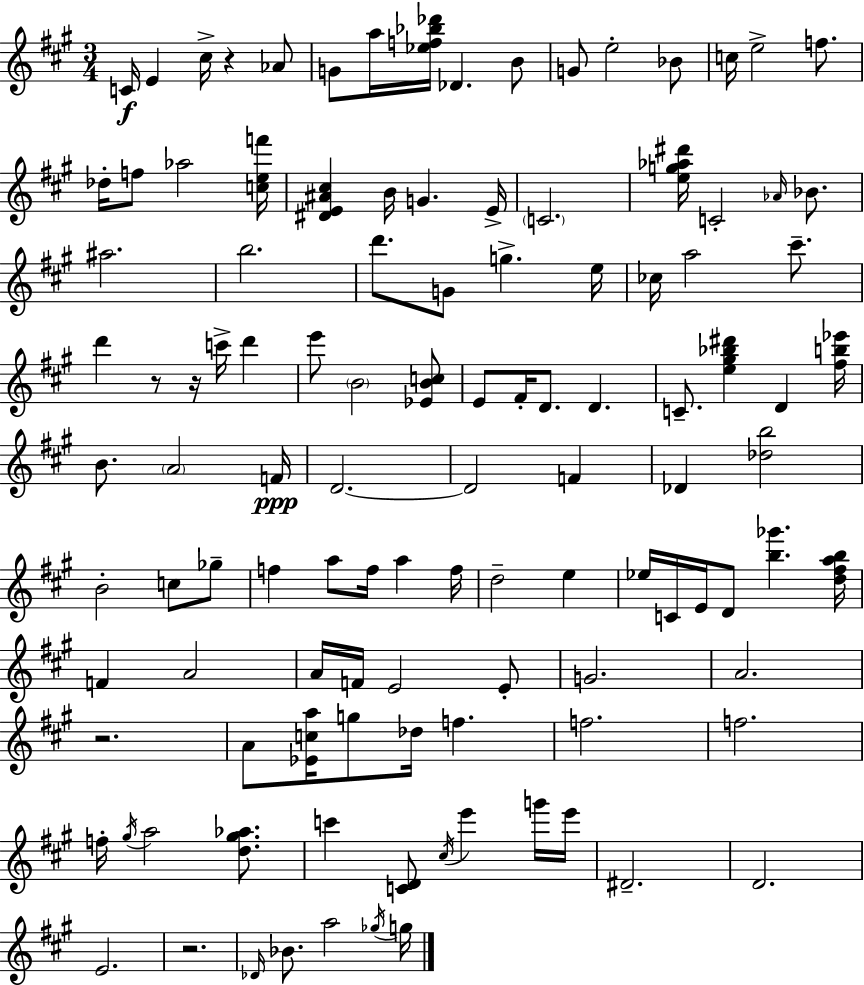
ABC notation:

X:1
T:
M:3/4
L:1/8
K:A
!f!=C/2 E2 !accent!^c/2 z2 _A | =G a/2 [_e=f_b_d']/2 _D3 =B | =G .e4 _B | =c/2 !accent!e4 =f3/2 |
._d/2 =f _a4 [=ce=f']/2 | [^DE^Ac]2 B/2 =G3 !accent!E/2 | =C6 | [e=g_a^d']/2 .=C4 {_A/2} _B3/2 |
^a6 | b6 | d'3/2 =G !accent!=g3 e/2 | _c/2 a4 !tenuto!^c'3/2 |
d'2 z z/2 !accent!=c'/2 d'2 | e' B4 [_EB=c] | E .F/2 D3/2 D3 | !tenuto!=C3/2 [eg_b^d']2 =D2 [f=b_e']/2 |
B3/2 A4 !ppp!=F/2 | D6- | D4 =F2 | _D2 [_db]4 |
.B4 =c !tenuto!_g | =f2 a =f/2 a2 =f/2 | !tenuto!d4 e2 | _e/2 =C/2 =E/2 D [b_g']3 [dfab]/2 |
=F2 A4 | A/2 =F/2 E4 .E | =G6 | A6 |
z6 | A [_E=ca]/2 =g _d/2 =f3 | =f6 | =f6 |
.=f/2 {/g/2} a4 [dg_a]3/2 | =c'2 [=CD] {/^c/2} e'2 =g'/2 e'/2 | !tenuto!^D6 | D6 |
E6 | z6 | {_D/2} _B3/2 a4 {/_g/2} =g/2 |]